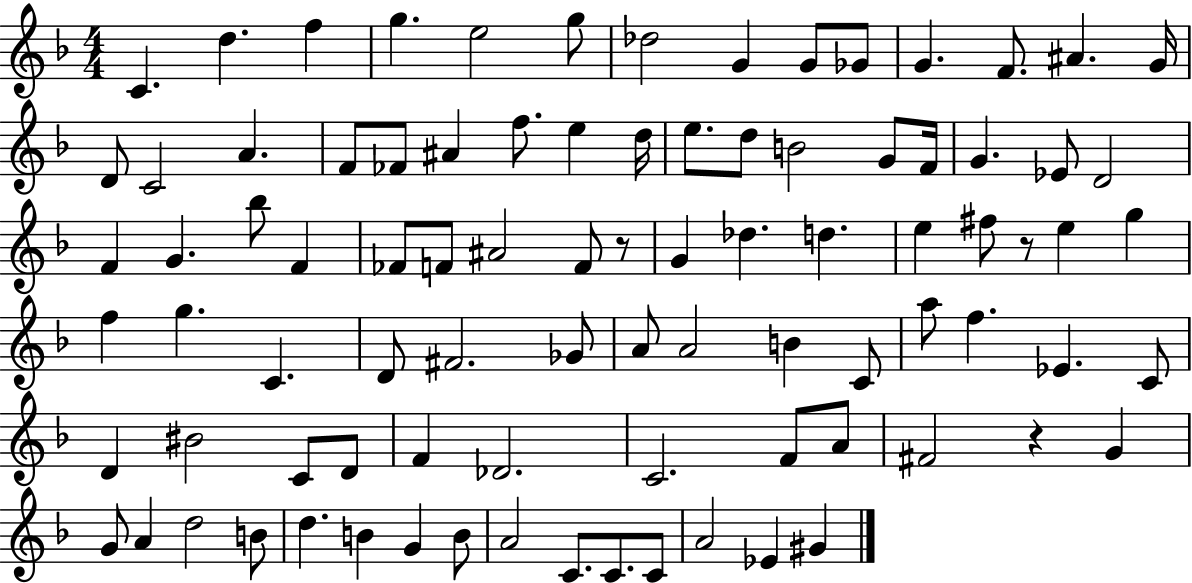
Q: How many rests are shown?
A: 3